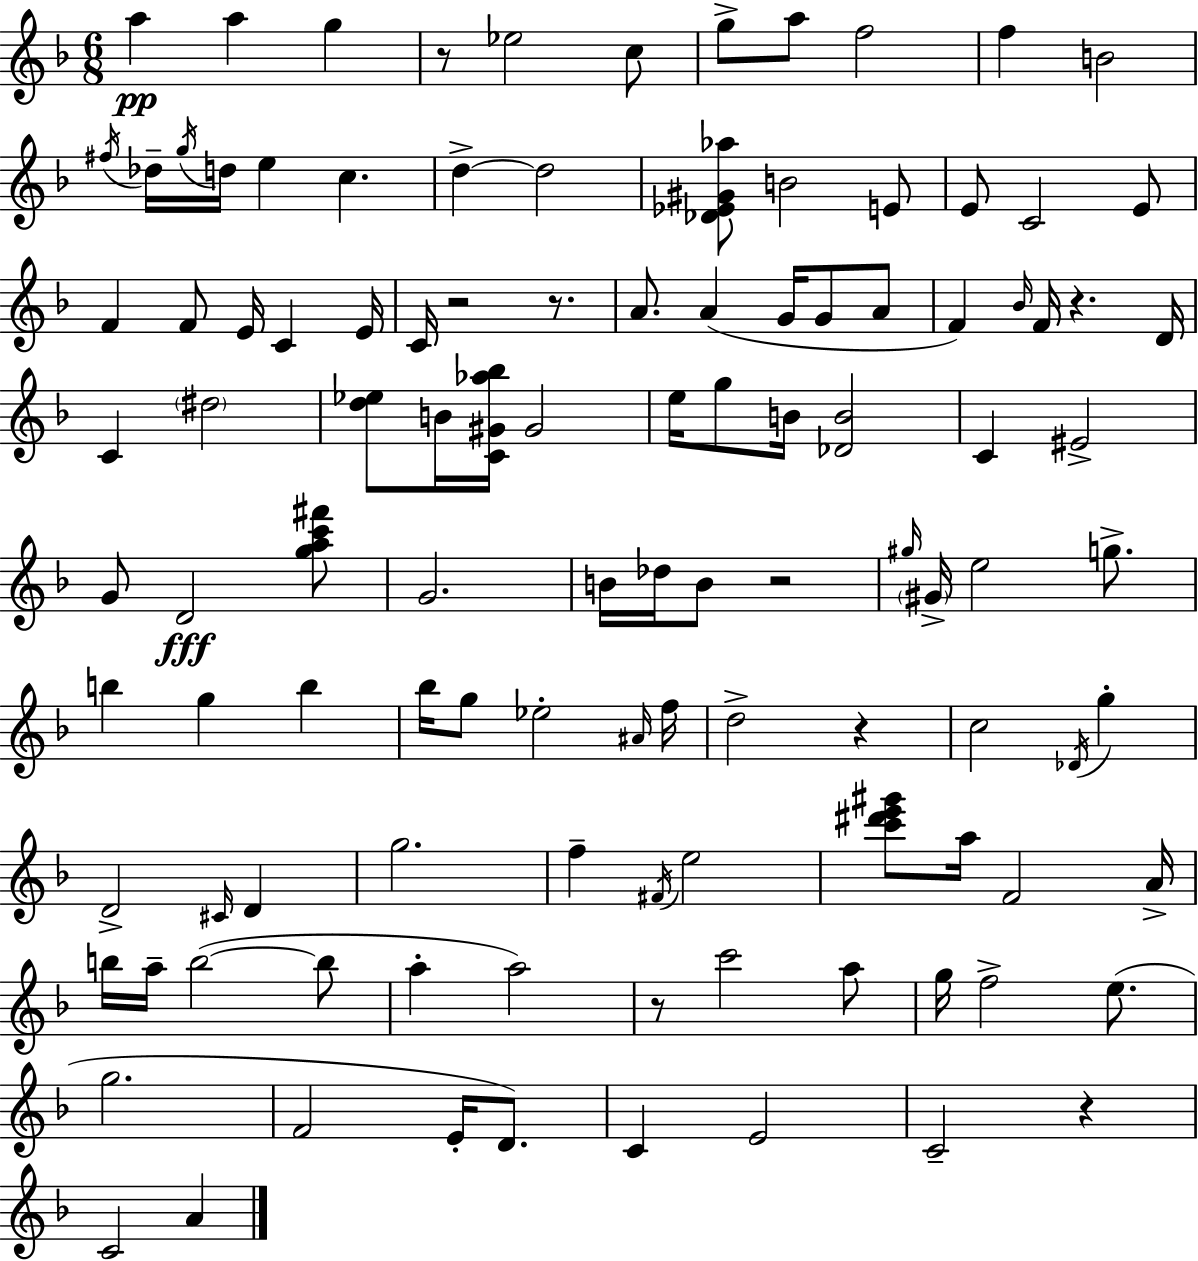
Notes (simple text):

A5/q A5/q G5/q R/e Eb5/h C5/e G5/e A5/e F5/h F5/q B4/h {F#5/s} Db5/s {G5/s} D5/s E5/q C5/q. D5/q D5/h [Db4,Eb4,G#4,Ab5]/e B4/h E4/e E4/e C4/h E4/e F4/q F4/e E4/s C4/q E4/s C4/s R/h R/e. A4/e. A4/q G4/s G4/e A4/e F4/q {Bb4/s} F4/s R/q. D4/s C4/q D#5/h [D5,Eb5]/e B4/s [C4,G#4,Ab5,Bb5]/s G#4/h E5/s G5/e B4/s [Db4,B4]/h C4/q E#4/h G4/e D4/h [G5,A5,C6,F#6]/e G4/h. B4/s Db5/s B4/e R/h {G#5/s} G#4/s E5/h G5/e. B5/q G5/q B5/q Bb5/s G5/e Eb5/h {A#4/s} F5/s D5/h R/q C5/h {Db4/s} G5/q D4/h {C#4/s} D4/q G5/h. F5/q {F#4/s} E5/h [C6,D#6,E6,G#6]/e A5/s F4/h A4/s B5/s A5/s B5/h B5/e A5/q A5/h R/e C6/h A5/e G5/s F5/h E5/e. G5/h. F4/h E4/s D4/e. C4/q E4/h C4/h R/q C4/h A4/q